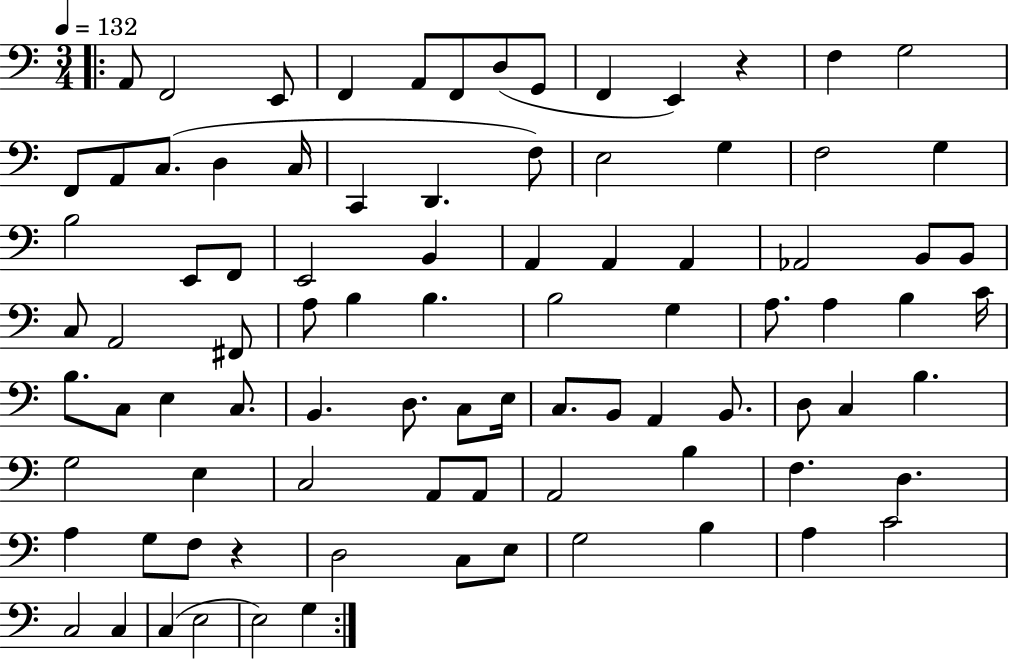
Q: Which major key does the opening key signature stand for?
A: C major